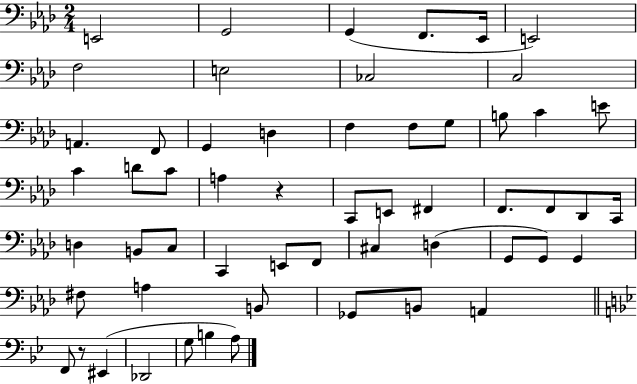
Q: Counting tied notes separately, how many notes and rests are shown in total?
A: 56